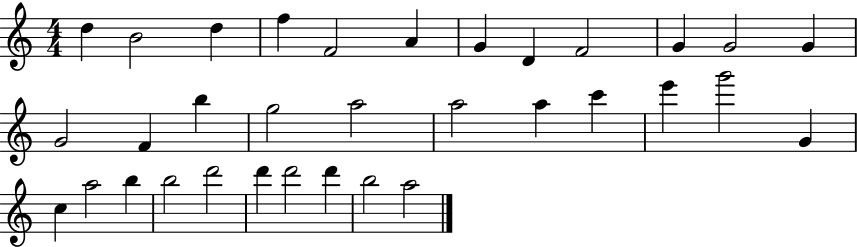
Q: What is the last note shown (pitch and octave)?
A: A5